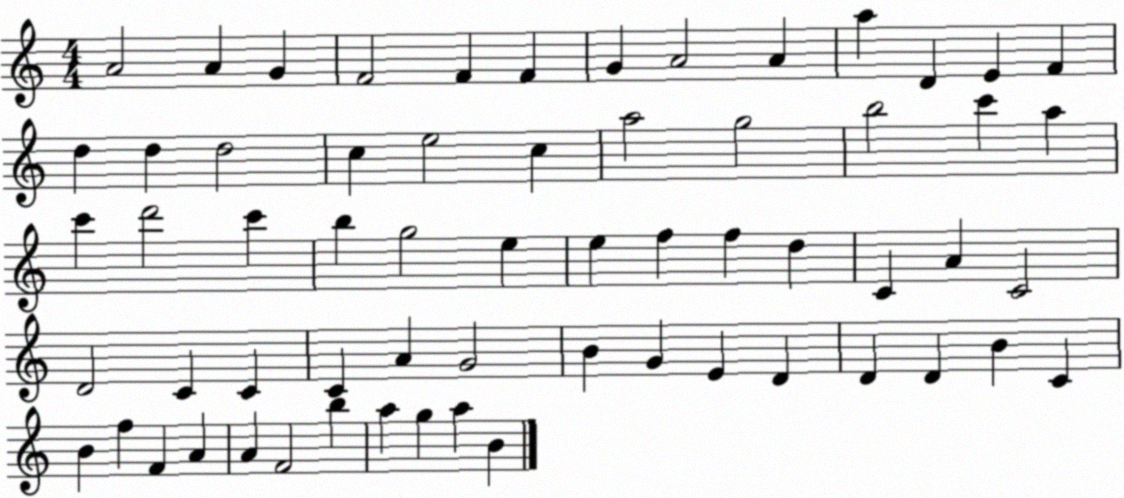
X:1
T:
M:4/4
L:1/8
K:C
A4 A2 G2 | F4 F2 F2 | G2 A4 A2 | a2 D2 E2 F2 |
d2 d2 d4 | c2 e4 c2 | a4 g4 | b4 c'2 a2 |
c'2 d'4 c'2 | b2 g4 e2 | e2 f2 f2 d2 | C2 A2 C4 |
D4 C2 C2 | C2 A2 G4 | B2 G2 E2 D2 | D2 D2 B2 C2 |
B2 f2 F2 A2 | A2 F4 b2 | a2 g2 a2 B2 |]